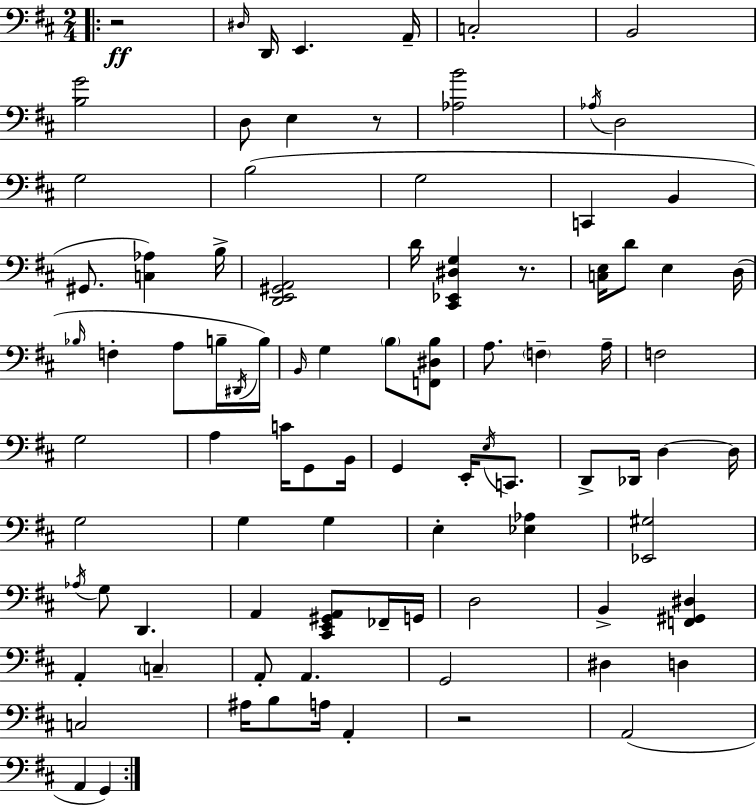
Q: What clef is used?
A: bass